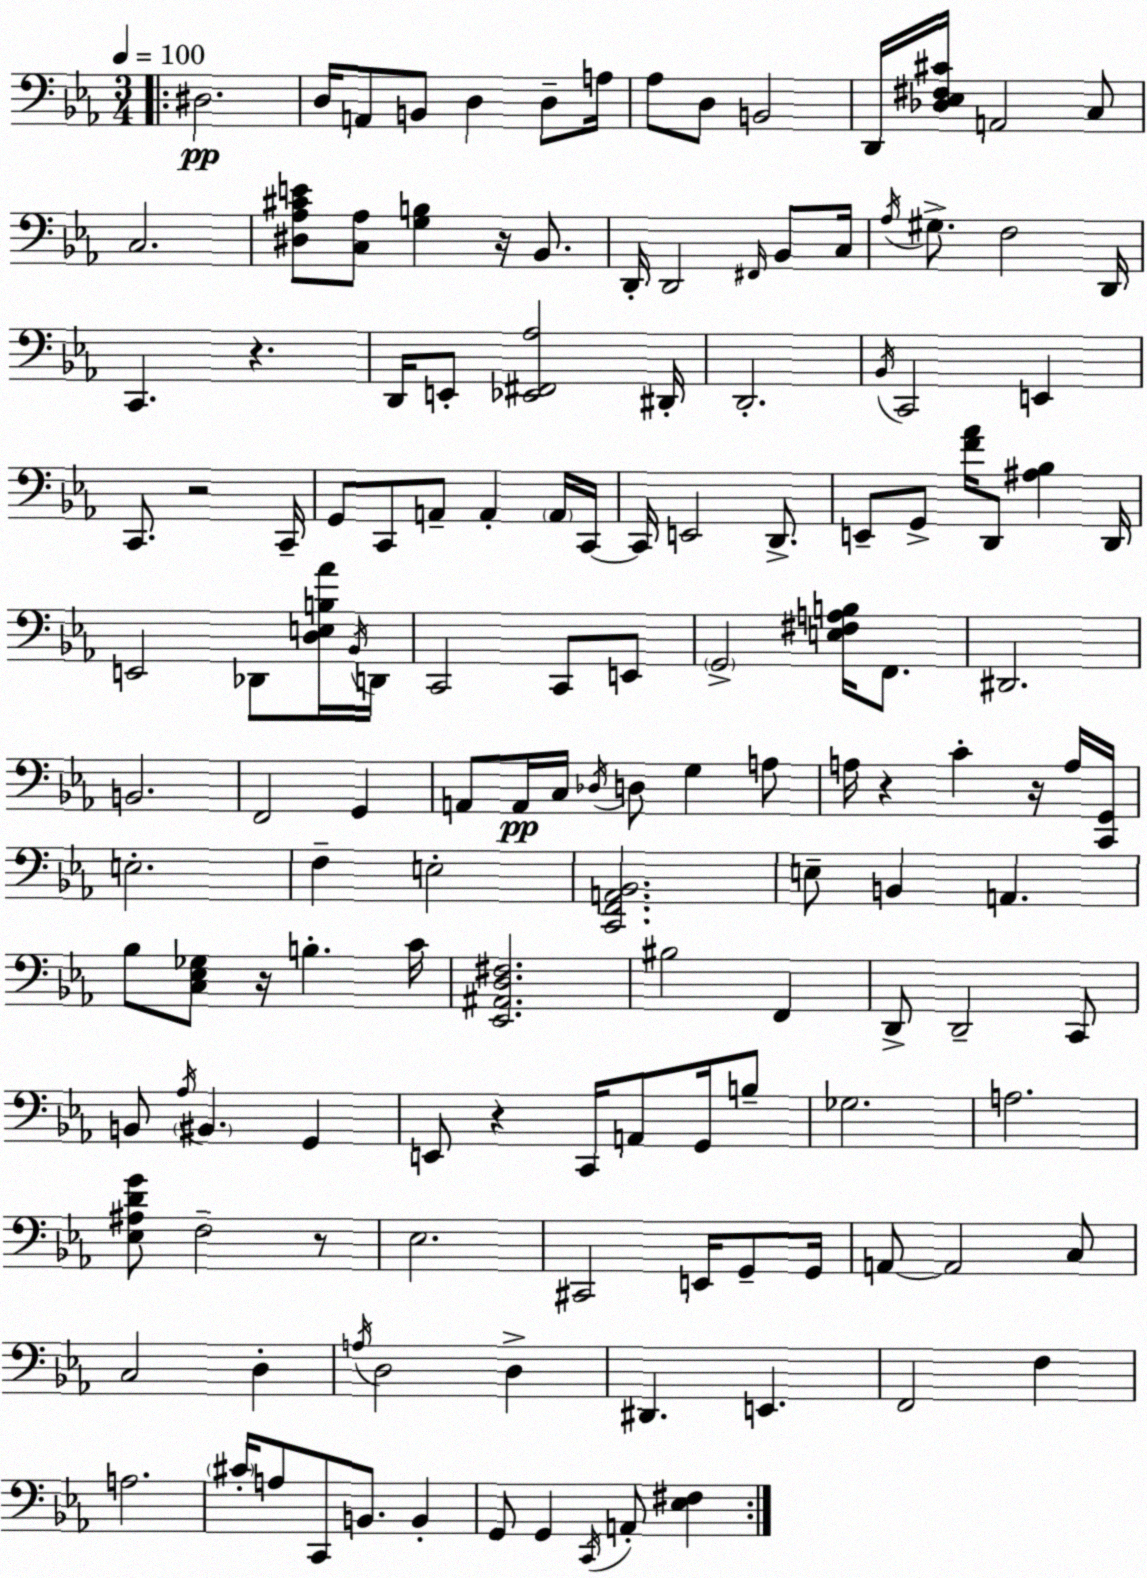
X:1
T:
M:3/4
L:1/8
Q:1/4=100
K:Cm clef=bass
|: !pp!^D,6 | D,/2 =A,, =B,, D,2 !tenuto!D, =A,/2 | A, D, =B,,4 | D,,/2 [_D,E,^F,^C]/2 =A,,4 =C, |
C,6 | [^D,A,^C=E] [=C,A,] [G,=B,]2 z/2 _B,,3/2 | .D,,/2 D,,4 {^F,,/2} B,, C,/2 | {/A,/2} !accent!^G,3/2 F,4 D,,/2 |
C,,3 z3 | D,,/2 .=E,, [_E,,^F,,A,]4 .^D,,/2 | .D,,6 | {/B,,/2} C,,4 =E,,2 |
C,,3/2 z4 !tenuto!C,,/2 | G,, C,, !tenuto!=A,, .=A,,2 =A,,/2 C,,/2- | C,,/2 =E,,4 !accent!D,,3/2 | !tenuto!=E,, !accent!G,, [FA]/2 D,, [^A,B,]2 D,,/2 |
=E,,4 _D,, [=D,=E,=B,A]/2 {/_B,,/2} =D,,/2 | C,,4 C,, =E,, | !accent!G,,4 [=E,^F,=A,=B,]/2 =F,,3/2 | ^D,,6 |
=B,,6 | F,,4 G,,2 | =A,, !pp!=A,,/2 C,/2 {/_D,/2} =D, G,2 =A, | =A,/2 z2 .C2 z/2 =A,/2 [C,,G,,]/2 |
.=E,6 | !tenuto!F,2 .=E,4 | [C,,F,,=A,,B,,]6 | !tenuto!=E, =B,,2 =A,,3 |
B, [C,E,_G,] z/2 .=B,3 C/2 | [E,,^A,,D,^F,]6 | ^B,4 F,,2 | !accent!D,, !tenuto!D,,4 C,, |
=B,, {/A,/2} ^B,,3 G,,2 | =E,, z2 C,,/2 =A,, G,,/2 !tenuto!=B, | _G,6 | =A,6 |
[E,^A,DG] !tenuto!F,4 z | E,6 | ^C,,4 =E,,/2 !tenuto!G,, G,,/2 | =A,,- =A,,4 C, |
C,4 .D,2 | {/=A,/2} D,4 !accent!D,2 | ^D,,3 =E,,3 | F,,4 F,2 |
=A,6 | .^C/2 =A, =C,, =B,,3/2 .=B,,2 | G,, G,,2 {/C,,/2} .=A,, [E,^F,]2 :|